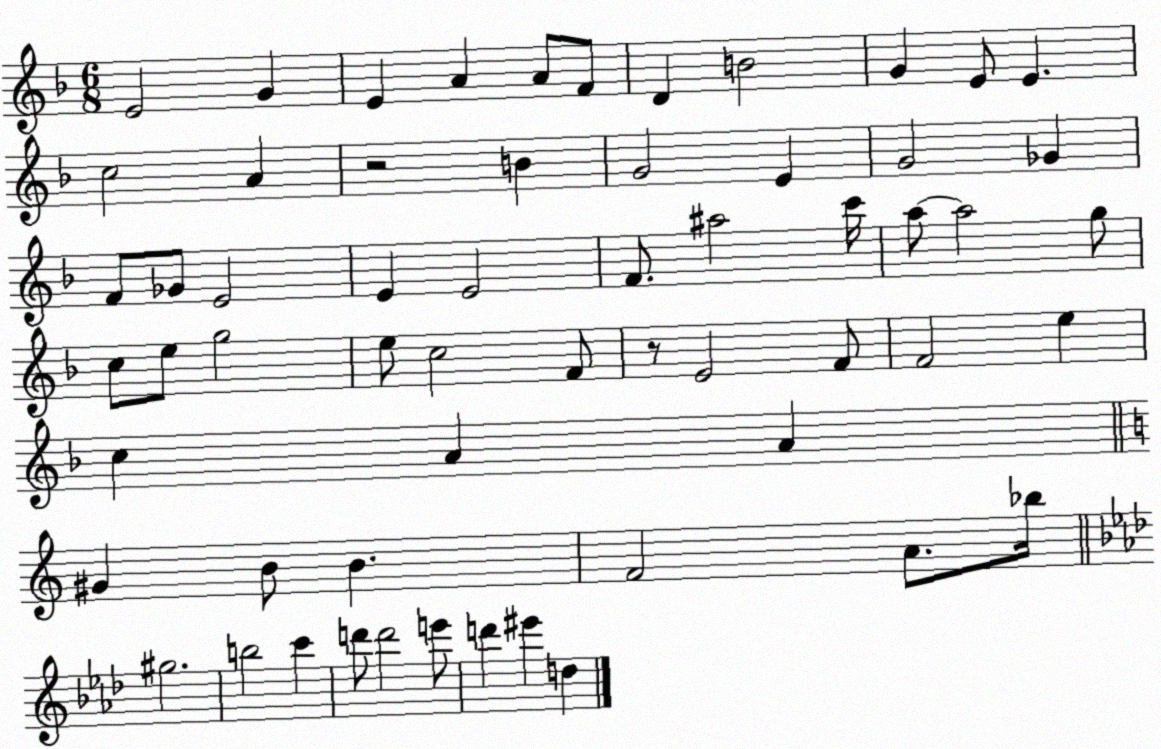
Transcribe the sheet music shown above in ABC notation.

X:1
T:
M:6/8
L:1/8
K:F
E4 G2 | E2 A2 A F | D2 =B4 | G2 E E3 |
c4 A2 | z4 =B2 | G4 E2 | G4 _G2 |
F _G E4 | E2 E4 | F3/2 ^a4 c'/2 | a- a4 g |
c e g4 | e c4 F | z E4 F | F4 e2 |
c2 A2 A2 ||
K:C
^G2 B B3 | F4 A3/2 _b/2 ||
K:Ab
^g6 | =b4 c'2 | =d' =d'4 =e' | =d'2 ^e'2 =d2 |]